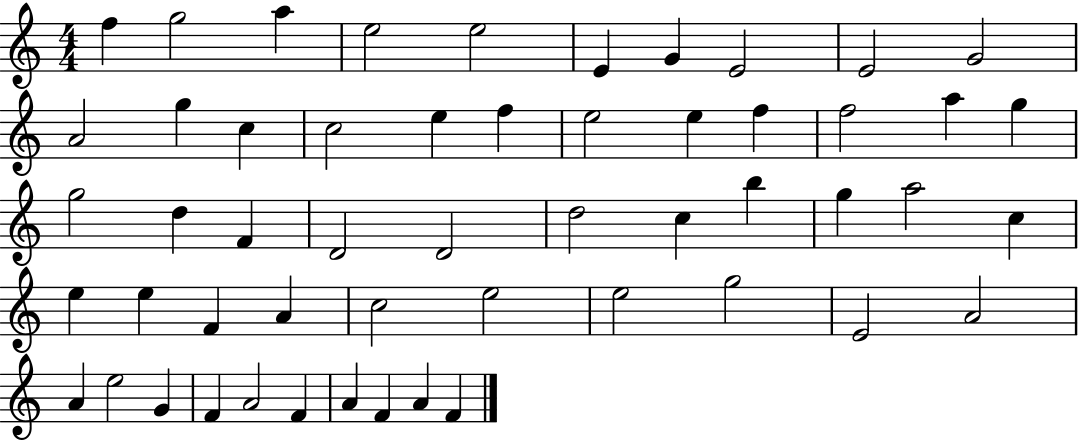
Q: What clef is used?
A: treble